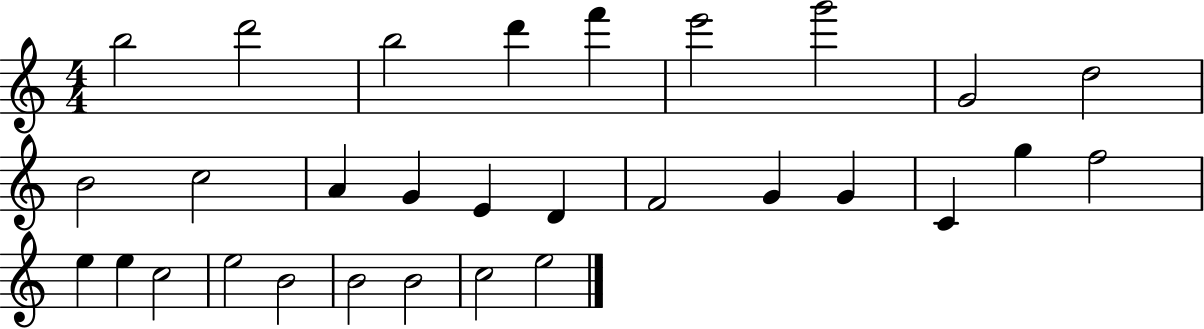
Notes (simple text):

B5/h D6/h B5/h D6/q F6/q E6/h G6/h G4/h D5/h B4/h C5/h A4/q G4/q E4/q D4/q F4/h G4/q G4/q C4/q G5/q F5/h E5/q E5/q C5/h E5/h B4/h B4/h B4/h C5/h E5/h